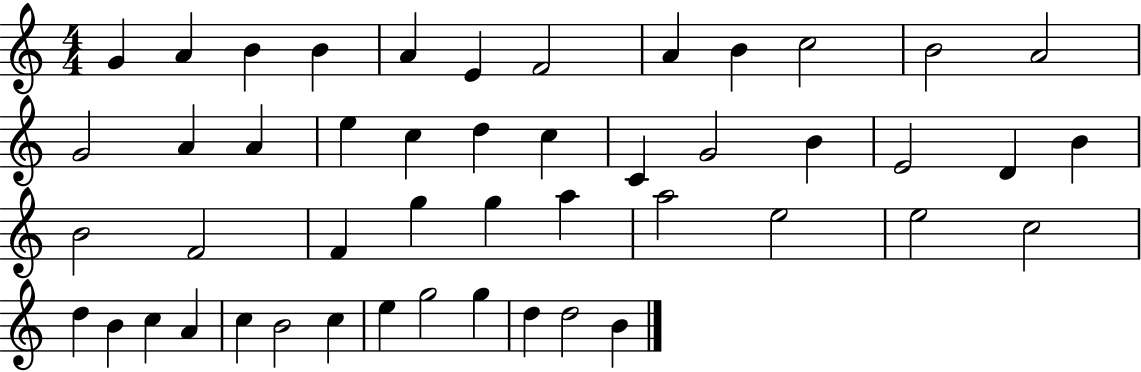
{
  \clef treble
  \numericTimeSignature
  \time 4/4
  \key c \major
  g'4 a'4 b'4 b'4 | a'4 e'4 f'2 | a'4 b'4 c''2 | b'2 a'2 | \break g'2 a'4 a'4 | e''4 c''4 d''4 c''4 | c'4 g'2 b'4 | e'2 d'4 b'4 | \break b'2 f'2 | f'4 g''4 g''4 a''4 | a''2 e''2 | e''2 c''2 | \break d''4 b'4 c''4 a'4 | c''4 b'2 c''4 | e''4 g''2 g''4 | d''4 d''2 b'4 | \break \bar "|."
}